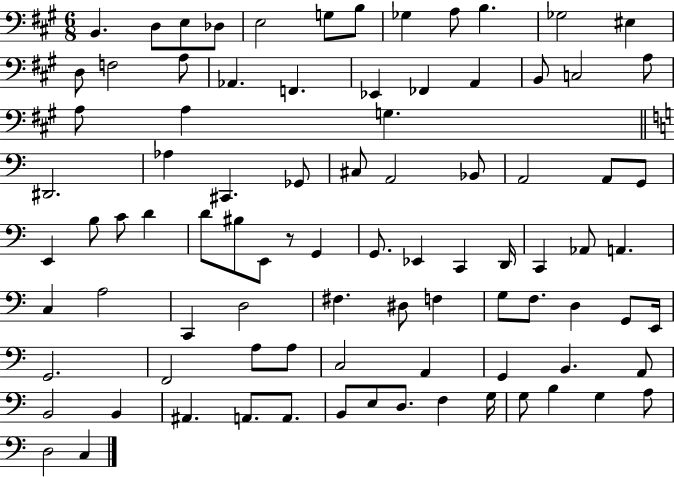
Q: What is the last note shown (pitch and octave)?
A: C3